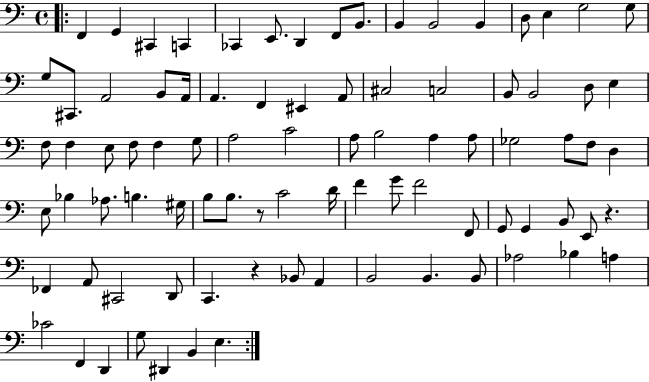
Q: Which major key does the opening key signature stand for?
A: C major